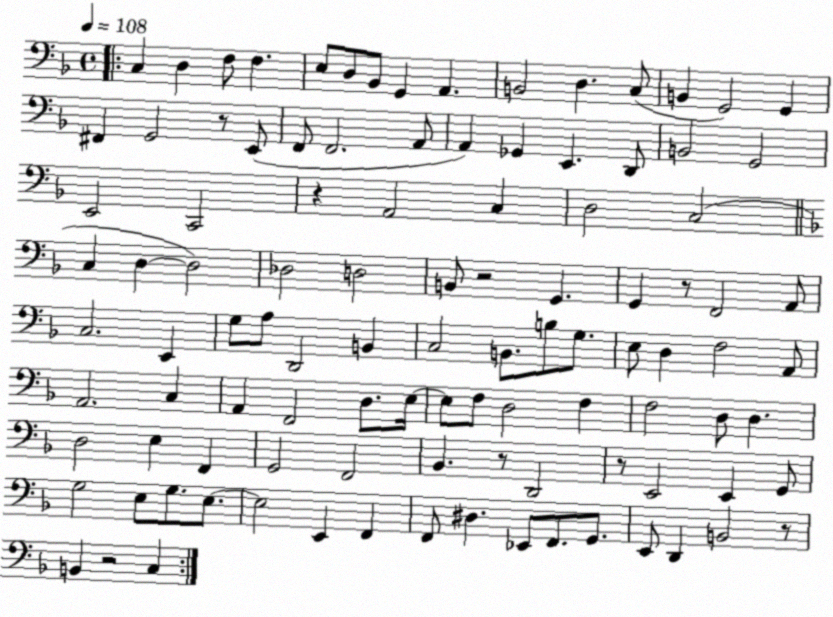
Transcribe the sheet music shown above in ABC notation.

X:1
T:
M:C
L:1/8
Q:1/4=108
K:F clef=bass
|: C,2 D,2 F, F,3 | E, D, B,, G,,2 A,,3 | =B,,4 D,3 (C, | =B,,2 G,,4) G,,2 |
^F,,2 G,,4 z (E,, | F,, F,,6 A,, | A,,2) _G,,2 E,,3 D,, | =B,,4 G,,4 |
E,,4 C,,4 | z2 A,,4 C,2 | D,4 (C,4 ||
K:Dm clef=bass
C,2 D,2- D,4) | _D,4 =D,4 | =B,, z4 G,,3 | G,,2 z F,,4 A,, |
C,6 E,,2 | G, A, D,,4 =B,,2 | C,4 =B,,3/2 =B, G,3/2 | E, D,2 F,4 A,, |
A,,6 C,2 | A,,2 F,,4 D,3/2 E,/2- | E, F, D,4 F,2 | F,4 D, D,3 |
D,4 E,2 F,,2 | G,,4 F,,4 | B,,3 z D,,4 | z E,,4 E,,2 G,, |
G,4 E, G,3/2 E,3/2- | E,4 E,,2 F,,2 | F,, ^D,3 _E,, F,,3/2 G,,3/2 | E,, D,,2 =B,,4 z |
=B,,2 z4 C,2 :|